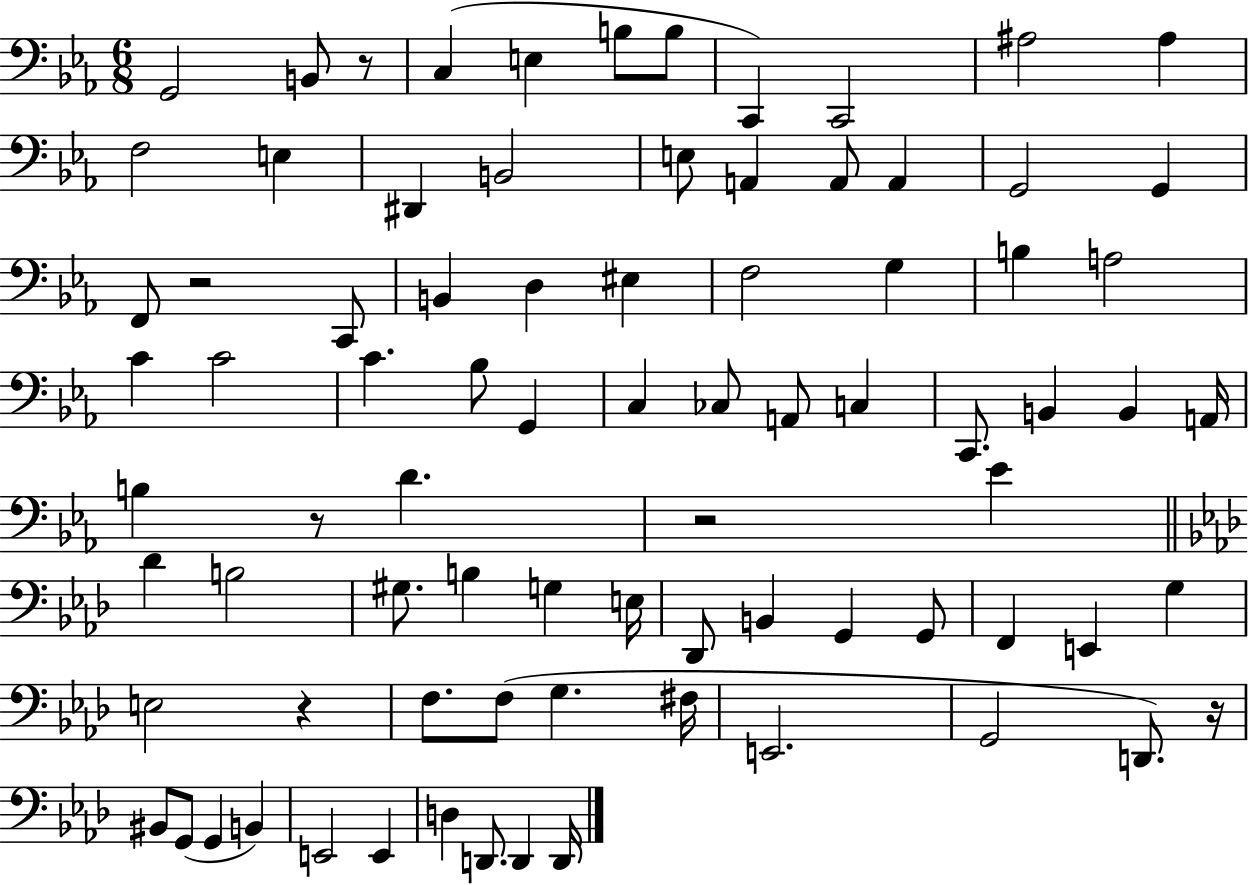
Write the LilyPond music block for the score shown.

{
  \clef bass
  \numericTimeSignature
  \time 6/8
  \key ees \major
  g,2 b,8 r8 | c4( e4 b8 b8 | c,4) c,2 | ais2 ais4 | \break f2 e4 | dis,4 b,2 | e8 a,4 a,8 a,4 | g,2 g,4 | \break f,8 r2 c,8 | b,4 d4 eis4 | f2 g4 | b4 a2 | \break c'4 c'2 | c'4. bes8 g,4 | c4 ces8 a,8 c4 | c,8. b,4 b,4 a,16 | \break b4 r8 d'4. | r2 ees'4 | \bar "||" \break \key aes \major des'4 b2 | gis8. b4 g4 e16 | des,8 b,4 g,4 g,8 | f,4 e,4 g4 | \break e2 r4 | f8. f8( g4. fis16 | e,2. | g,2 d,8.) r16 | \break bis,8 g,8( g,4 b,4) | e,2 e,4 | d4 d,8. d,4 d,16 | \bar "|."
}